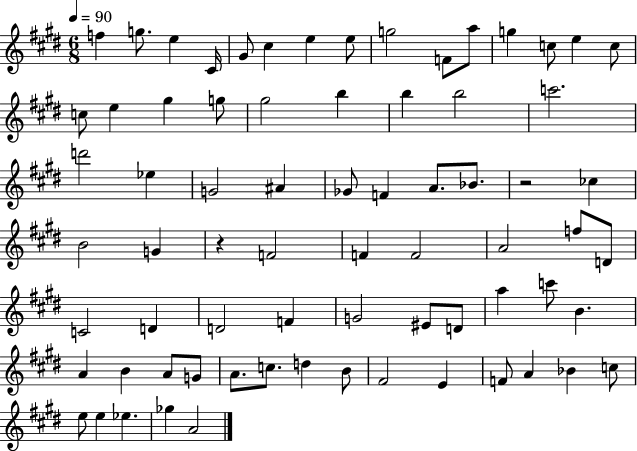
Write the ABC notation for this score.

X:1
T:
M:6/8
L:1/8
Q:1/4=90
K:E
=f2 =g3/2 e2 C/2 | G c2 e2 e | =g4 =F a | =g2 =c e2 =c |
=c e2 g2 =g | g4 b2 | b2 b4 | =c'6 |
=d'4 _e2 | =G4 ^A2 | _G =F2 A3/2 _B3/2 | z4 _c2 |
B4 =G2 | z2 =F4 | =F2 =F4 | A4 =f =D |
=C4 =D2 | =D4 =F2 | =G4 ^E =D | a2 =c' B3 |
A2 B2 A =G | A3/2 =c3/2 =d2 B | F4 E2 | =F A2 _B2 =c |
e e2 _e3 | _g2 A4 |]